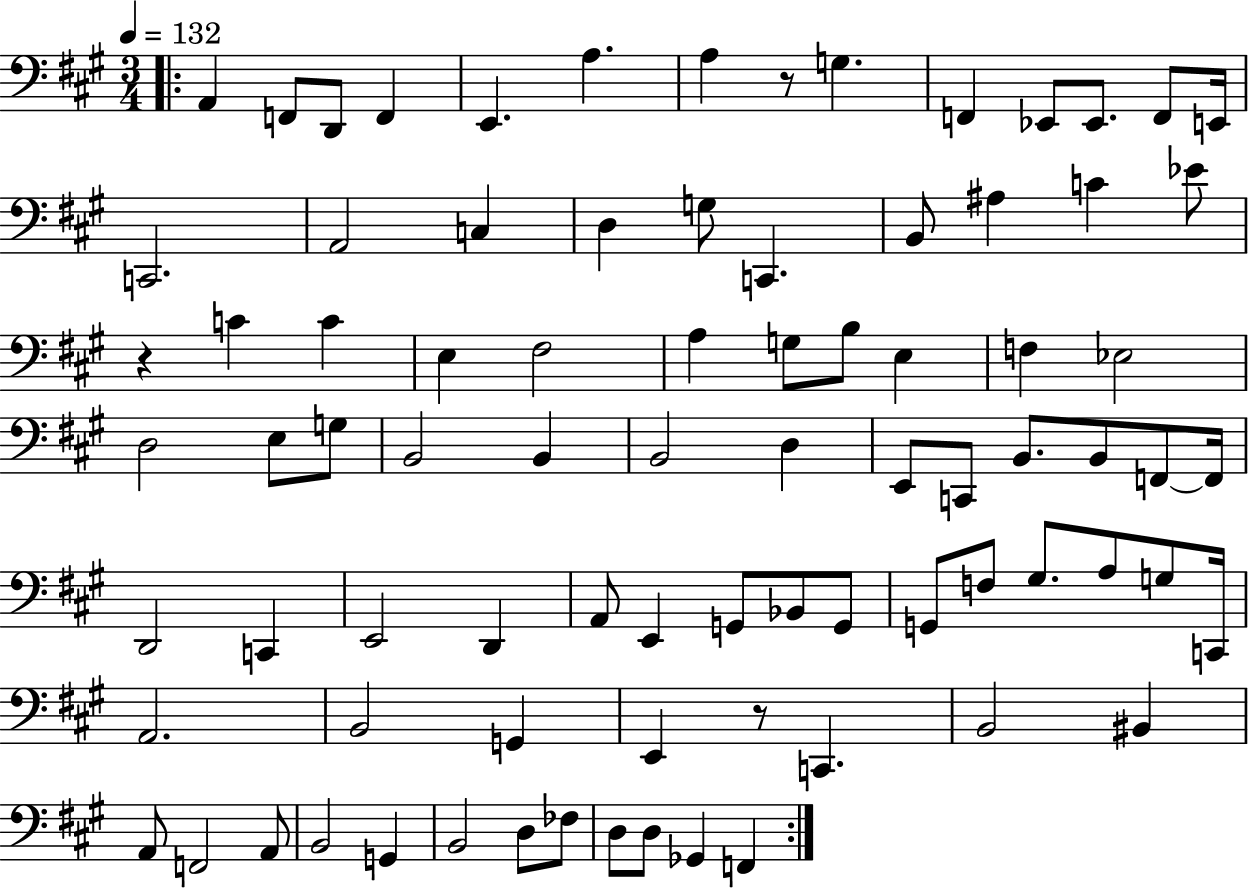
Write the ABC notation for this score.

X:1
T:
M:3/4
L:1/8
Q:1/4=132
K:A clef=bass
|: A,,2 =F,, D,, =F,,2 | E,,3 A,3 | A,2 z =G,3 | =F,,2 _E,, _E,,3/2 =F,, =E,,/2 |
=C,,6 | A,,4 =C,2 | D,2 =G, =C,,3 | B,, ^A,2 =C2 _E |
z2 =C2 =C2 | E,2 F,4 | A,2 =G, B, E,2 | =F,2 _E,4 |
D,4 E, =G, | B,,4 B,,2 | B,,4 D,2 | E,, =C,, B,,3/2 B,, =F,,- =F,,/2 |
D,,4 =C,,2 | E,,4 D,,2 | A,, E,,2 =G,, _B,, =G,, | =G,, =F, ^G,3/2 A, =G, =C,,/2 |
A,,6 | B,,4 =G,,2 | E,,2 z =C,,3 | B,,4 ^B,,2 |
A,, =F,,4 A,, | B,,4 =G,,2 | B,,4 D, _F, | D, D, _G,,2 =F,,2 :|